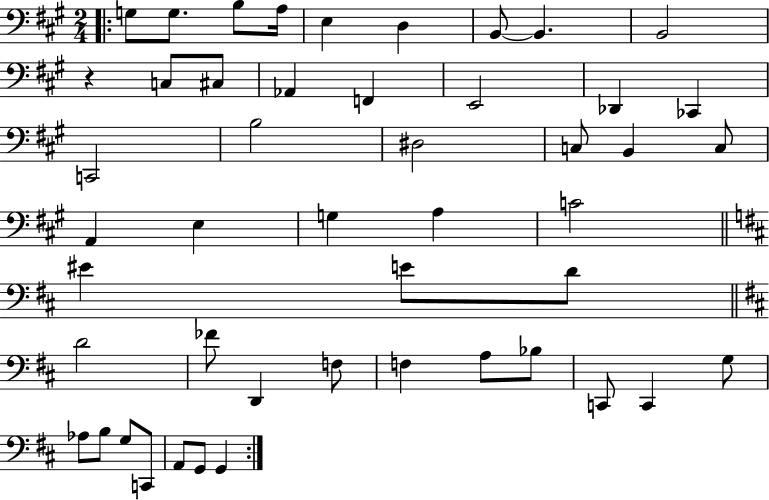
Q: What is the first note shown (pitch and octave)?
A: G3